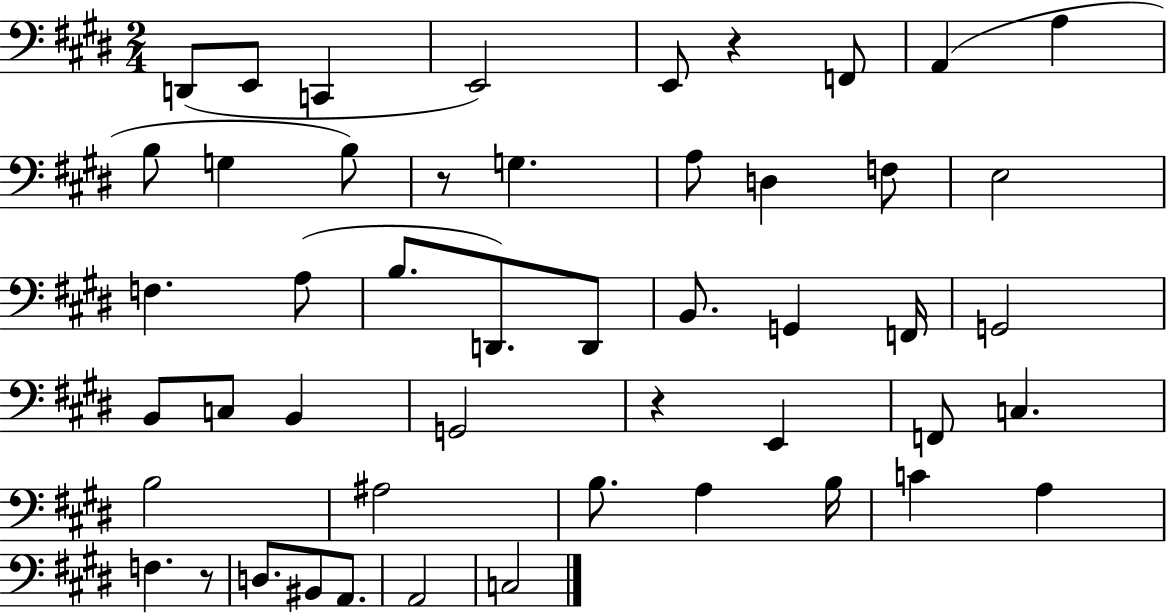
{
  \clef bass
  \numericTimeSignature
  \time 2/4
  \key e \major
  d,8( e,8 c,4 | e,2) | e,8 r4 f,8 | a,4( a4 | \break b8 g4 b8) | r8 g4. | a8 d4 f8 | e2 | \break f4. a8( | b8. d,8.) d,8 | b,8. g,4 f,16 | g,2 | \break b,8 c8 b,4 | g,2 | r4 e,4 | f,8 c4. | \break b2 | ais2 | b8. a4 b16 | c'4 a4 | \break f4. r8 | d8. bis,8 a,8. | a,2 | c2 | \break \bar "|."
}